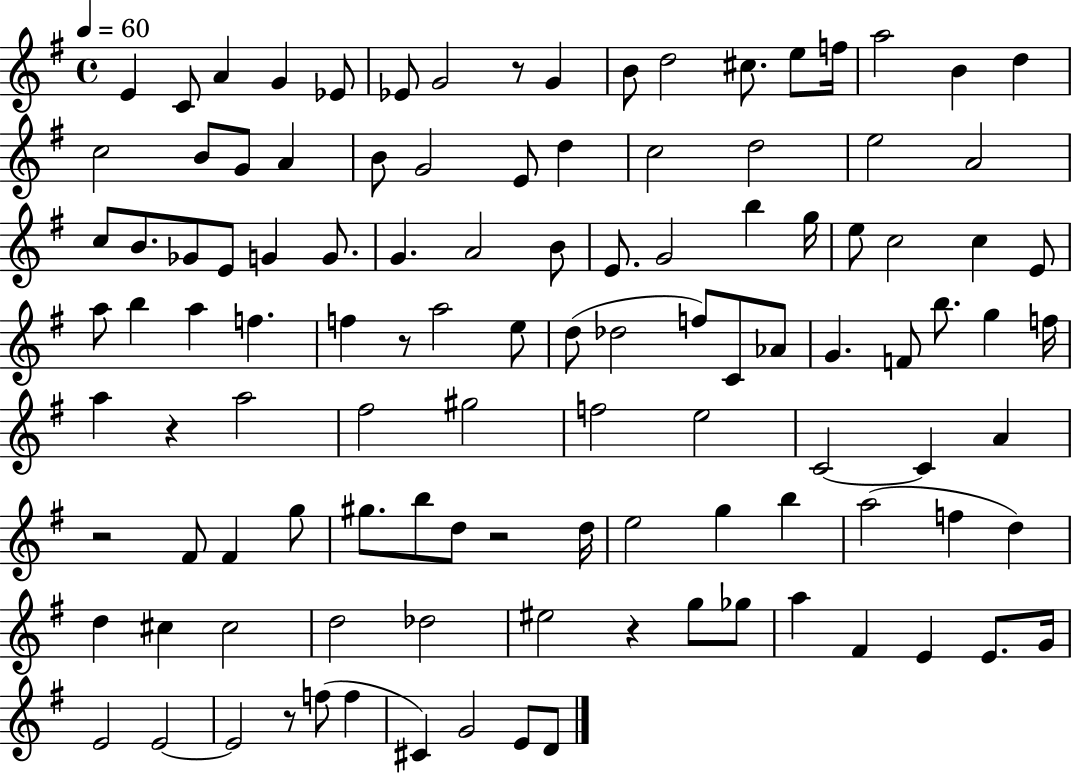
{
  \clef treble
  \time 4/4
  \defaultTimeSignature
  \key g \major
  \tempo 4 = 60
  e'4 c'8 a'4 g'4 ees'8 | ees'8 g'2 r8 g'4 | b'8 d''2 cis''8. e''8 f''16 | a''2 b'4 d''4 | \break c''2 b'8 g'8 a'4 | b'8 g'2 e'8 d''4 | c''2 d''2 | e''2 a'2 | \break c''8 b'8. ges'8 e'8 g'4 g'8. | g'4. a'2 b'8 | e'8. g'2 b''4 g''16 | e''8 c''2 c''4 e'8 | \break a''8 b''4 a''4 f''4. | f''4 r8 a''2 e''8 | d''8( des''2 f''8) c'8 aes'8 | g'4. f'8 b''8. g''4 f''16 | \break a''4 r4 a''2 | fis''2 gis''2 | f''2 e''2 | c'2~ c'4 a'4 | \break r2 fis'8 fis'4 g''8 | gis''8. b''8 d''8 r2 d''16 | e''2 g''4 b''4 | a''2( f''4 d''4) | \break d''4 cis''4 cis''2 | d''2 des''2 | eis''2 r4 g''8 ges''8 | a''4 fis'4 e'4 e'8. g'16 | \break e'2 e'2~ | e'2 r8 f''8( f''4 | cis'4) g'2 e'8 d'8 | \bar "|."
}